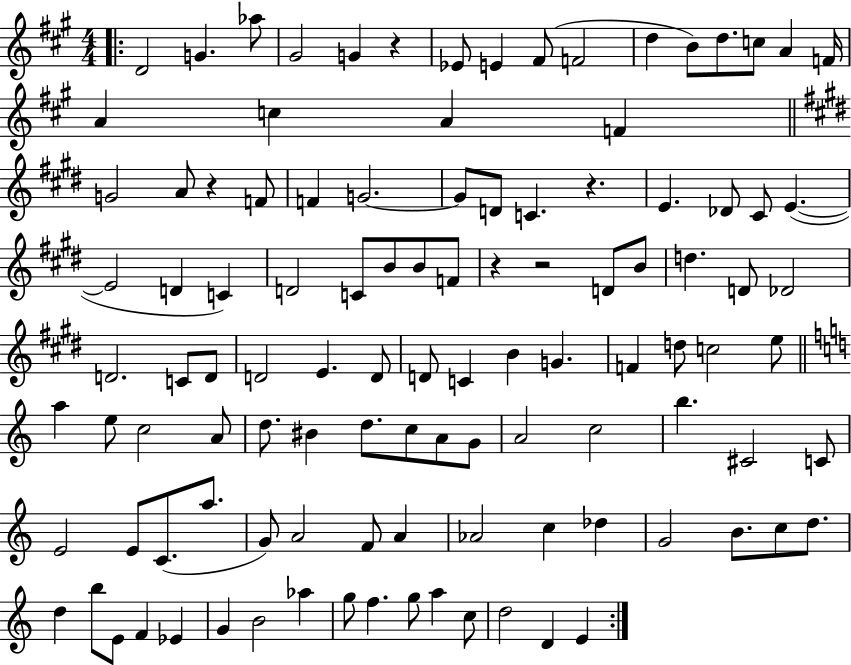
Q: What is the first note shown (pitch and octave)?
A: D4